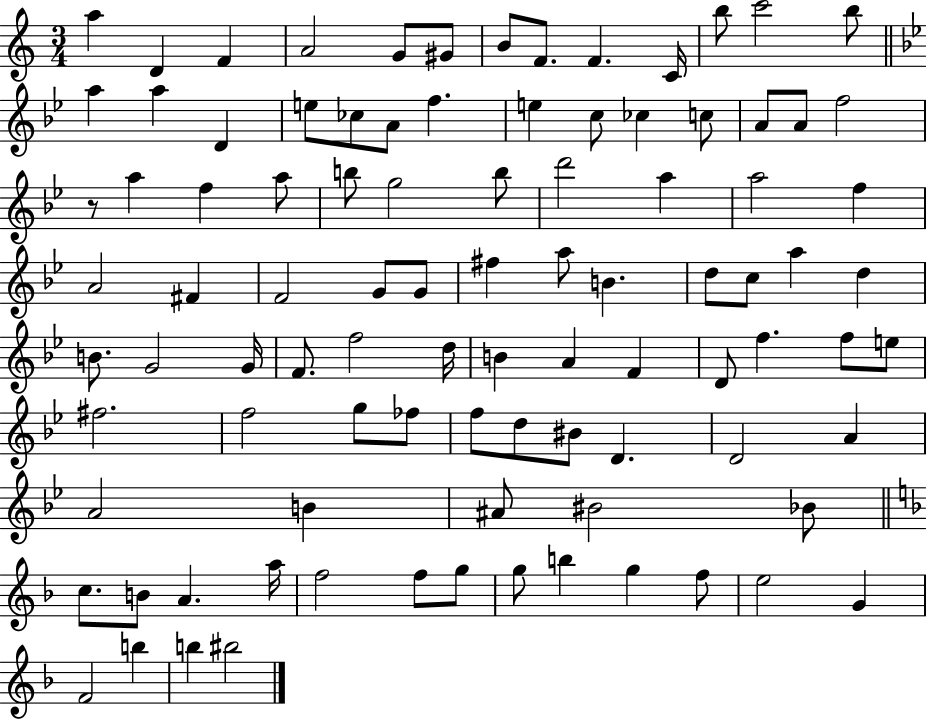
{
  \clef treble
  \numericTimeSignature
  \time 3/4
  \key c \major
  a''4 d'4 f'4 | a'2 g'8 gis'8 | b'8 f'8. f'4. c'16 | b''8 c'''2 b''8 | \break \bar "||" \break \key g \minor a''4 a''4 d'4 | e''8 ces''8 a'8 f''4. | e''4 c''8 ces''4 c''8 | a'8 a'8 f''2 | \break r8 a''4 f''4 a''8 | b''8 g''2 b''8 | d'''2 a''4 | a''2 f''4 | \break a'2 fis'4 | f'2 g'8 g'8 | fis''4 a''8 b'4. | d''8 c''8 a''4 d''4 | \break b'8. g'2 g'16 | f'8. f''2 d''16 | b'4 a'4 f'4 | d'8 f''4. f''8 e''8 | \break fis''2. | f''2 g''8 fes''8 | f''8 d''8 bis'8 d'4. | d'2 a'4 | \break a'2 b'4 | ais'8 bis'2 bes'8 | \bar "||" \break \key f \major c''8. b'8 a'4. a''16 | f''2 f''8 g''8 | g''8 b''4 g''4 f''8 | e''2 g'4 | \break f'2 b''4 | b''4 bis''2 | \bar "|."
}